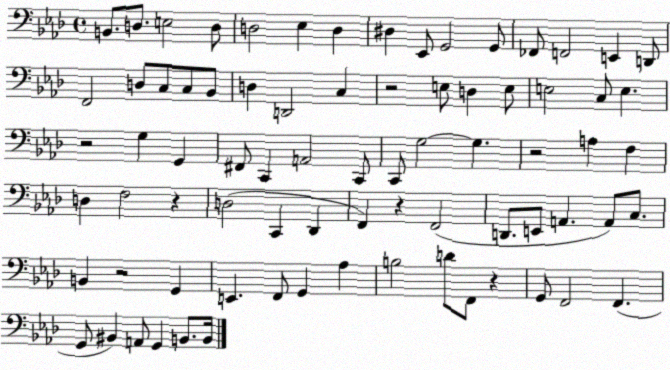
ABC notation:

X:1
T:
M:C
L:1/8
K:Ab clef=bass
=B,,3/2 =D,3/2 =E,4 =D, | =D,4 E,2 =D,2 | ^D,2 E,, G,,4 G,, | _F,, =F,,4 =E,,2 =D,, |
F,,4 =D, C, C, B,, | =D,2 =D,,4 C,2 | z4 =E, =D,2 =E, | =E,4 C, =E,3 |
z4 G,2 G,,2 | ^F,, C,,2 =A,,4 C,, | C,, G,4- G,3 | z4 =A,2 F,2 |
=D,2 F,4 z2 | (=D,4 C,,2 _D,,2 | F,,2) z2 (F,,4 | =D,,3/2 =E,, =A,,3 =A,,) C,3/2 |
=B,,2 z4 G,,2 | =E,,3 F,, G,,2 A,2 | =B,4 =D F,, z2 | G,, F,,4 (F,,3 |
G,, ^B,,2) =A,, G,,2 =B,,3/2 =B,,/2 |]